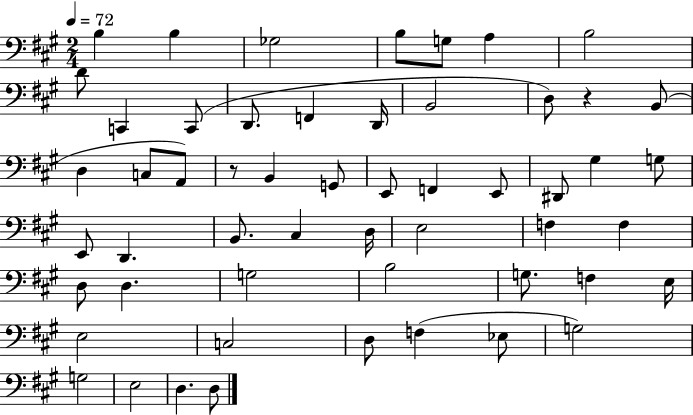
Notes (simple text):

B3/q B3/q Gb3/h B3/e G3/e A3/q B3/h D4/e C2/q C2/e D2/e. F2/q D2/s B2/h D3/e R/q B2/e D3/q C3/e A2/e R/e B2/q G2/e E2/e F2/q E2/e D#2/e G#3/q G3/e E2/e D2/q. B2/e. C#3/q D3/s E3/h F3/q F3/q D3/e D3/q. G3/h B3/h G3/e. F3/q E3/s E3/h C3/h D3/e F3/q Eb3/e G3/h G3/h E3/h D3/q. D3/e